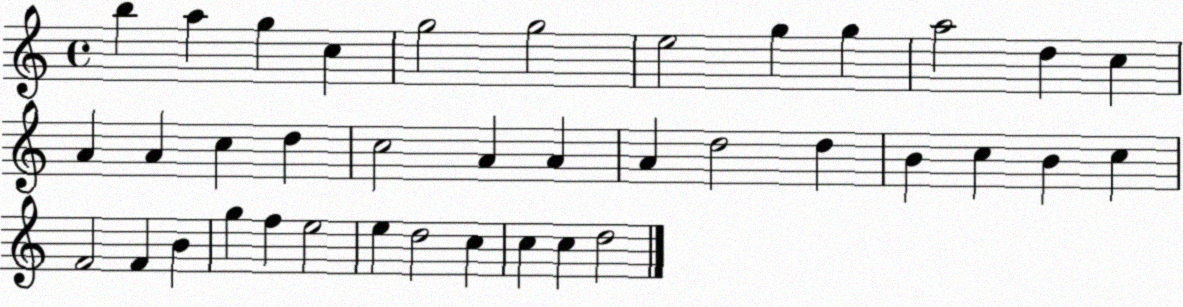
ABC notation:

X:1
T:
M:C
L:1/8
K:C
b2 a2 g2 c2 | g4 g4 | e4 g2 g2 | a4 d2 c2 |
A2 A2 c2 d2 | c4 A2 A2 | A2 d4 d2 | B2 c2 B2 c2 |
F4 F2 B2 | g2 f2 e4 | e2 d4 c2 | c2 c2 d4 |]